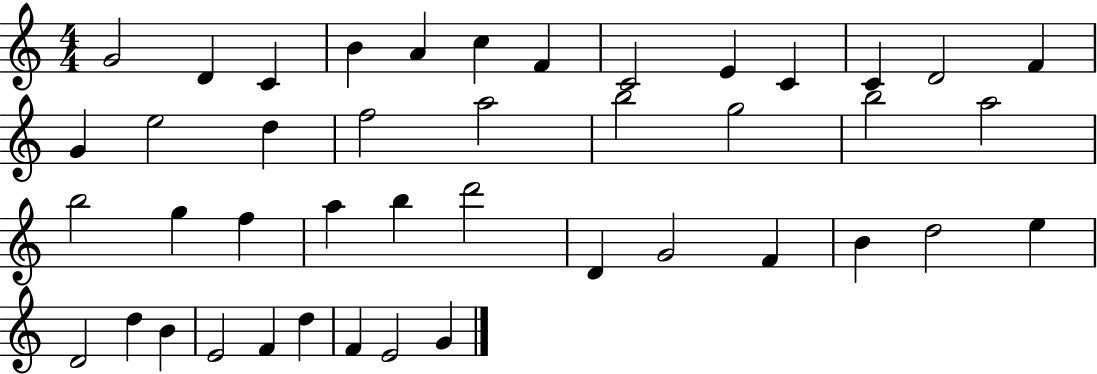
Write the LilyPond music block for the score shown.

{
  \clef treble
  \numericTimeSignature
  \time 4/4
  \key c \major
  g'2 d'4 c'4 | b'4 a'4 c''4 f'4 | c'2 e'4 c'4 | c'4 d'2 f'4 | \break g'4 e''2 d''4 | f''2 a''2 | b''2 g''2 | b''2 a''2 | \break b''2 g''4 f''4 | a''4 b''4 d'''2 | d'4 g'2 f'4 | b'4 d''2 e''4 | \break d'2 d''4 b'4 | e'2 f'4 d''4 | f'4 e'2 g'4 | \bar "|."
}